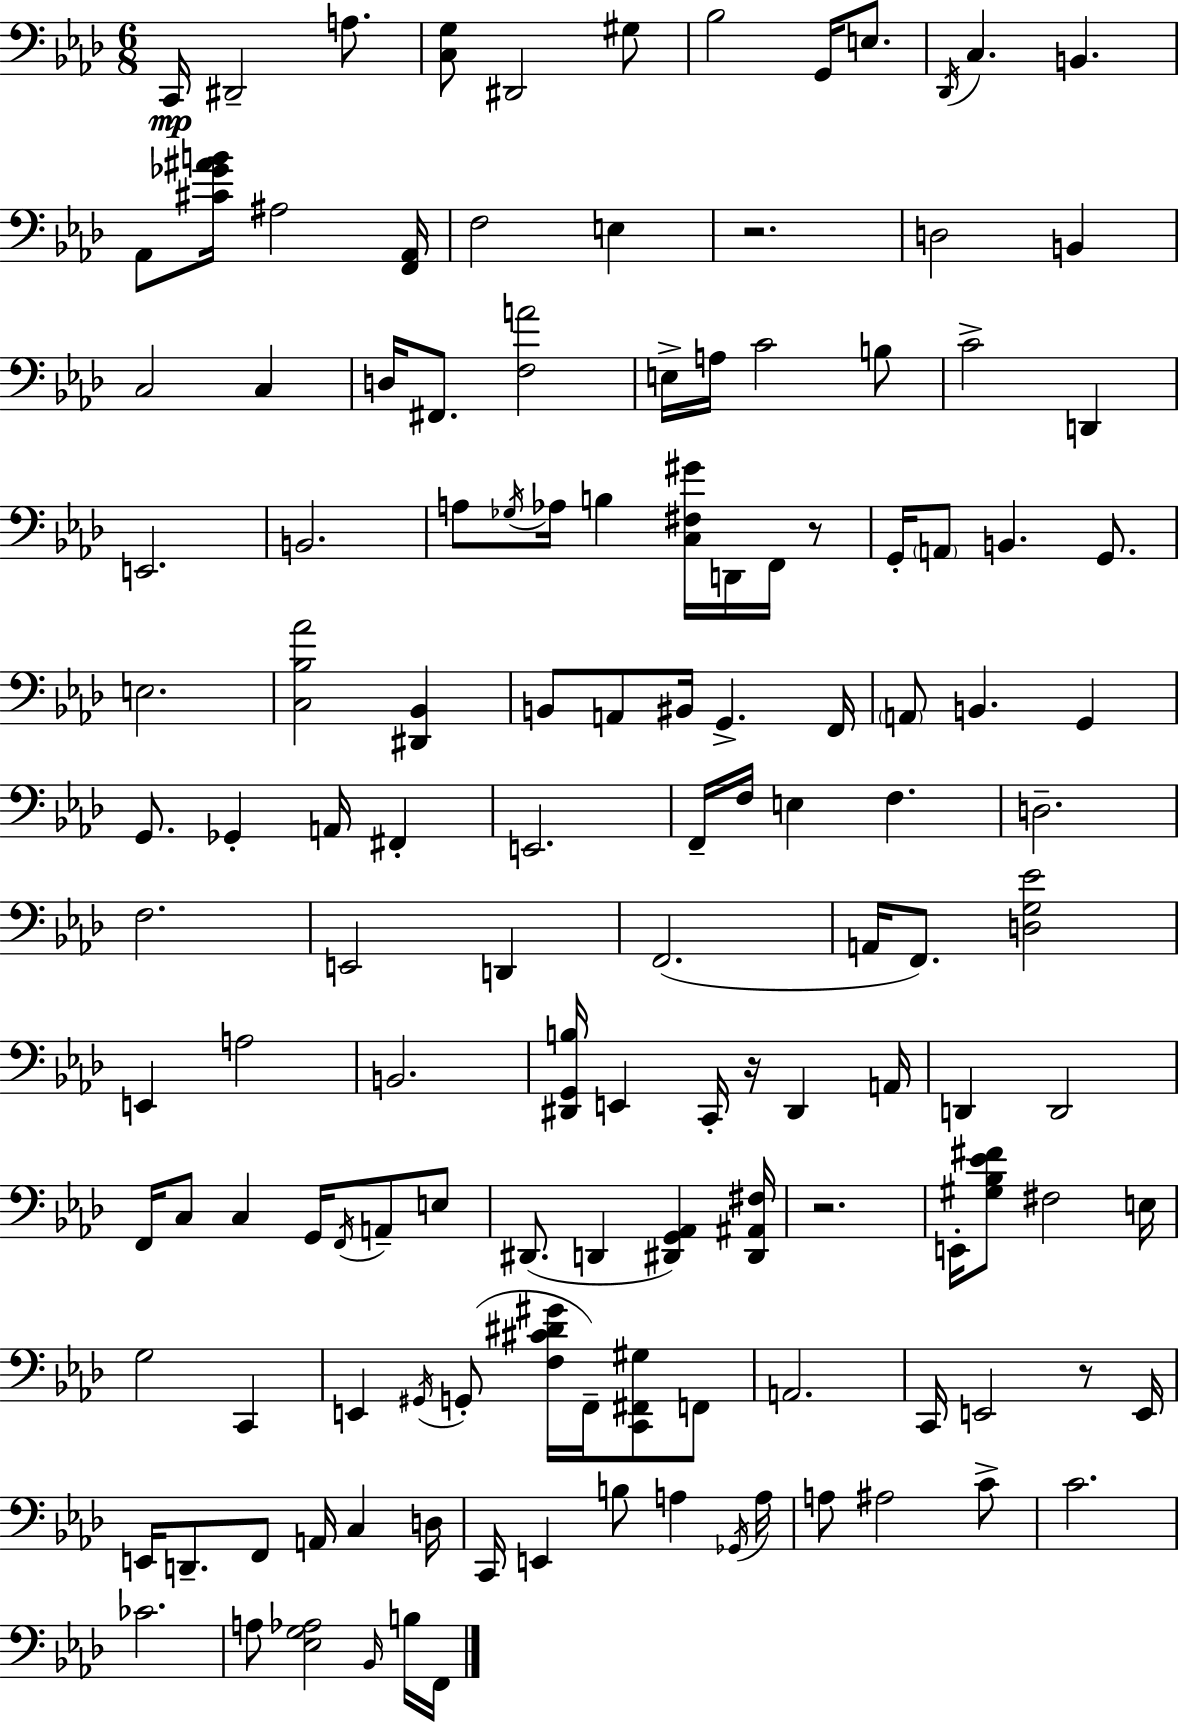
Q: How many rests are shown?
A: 5